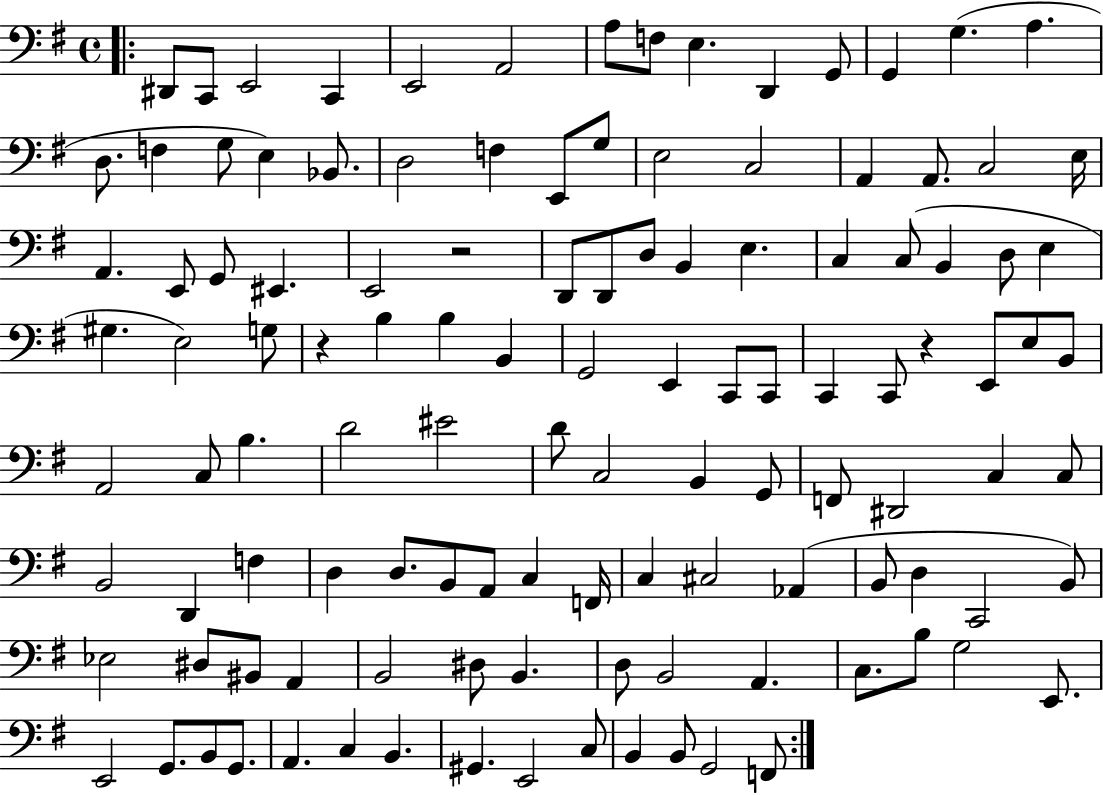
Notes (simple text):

D#2/e C2/e E2/h C2/q E2/h A2/h A3/e F3/e E3/q. D2/q G2/e G2/q G3/q. A3/q. D3/e. F3/q G3/e E3/q Bb2/e. D3/h F3/q E2/e G3/e E3/h C3/h A2/q A2/e. C3/h E3/s A2/q. E2/e G2/e E#2/q. E2/h R/h D2/e D2/e D3/e B2/q E3/q. C3/q C3/e B2/q D3/e E3/q G#3/q. E3/h G3/e R/q B3/q B3/q B2/q G2/h E2/q C2/e C2/e C2/q C2/e R/q E2/e E3/e B2/e A2/h C3/e B3/q. D4/h E#4/h D4/e C3/h B2/q G2/e F2/e D#2/h C3/q C3/e B2/h D2/q F3/q D3/q D3/e. B2/e A2/e C3/q F2/s C3/q C#3/h Ab2/q B2/e D3/q C2/h B2/e Eb3/h D#3/e B#2/e A2/q B2/h D#3/e B2/q. D3/e B2/h A2/q. C3/e. B3/e G3/h E2/e. E2/h G2/e. B2/e G2/e. A2/q. C3/q B2/q. G#2/q. E2/h C3/e B2/q B2/e G2/h F2/e